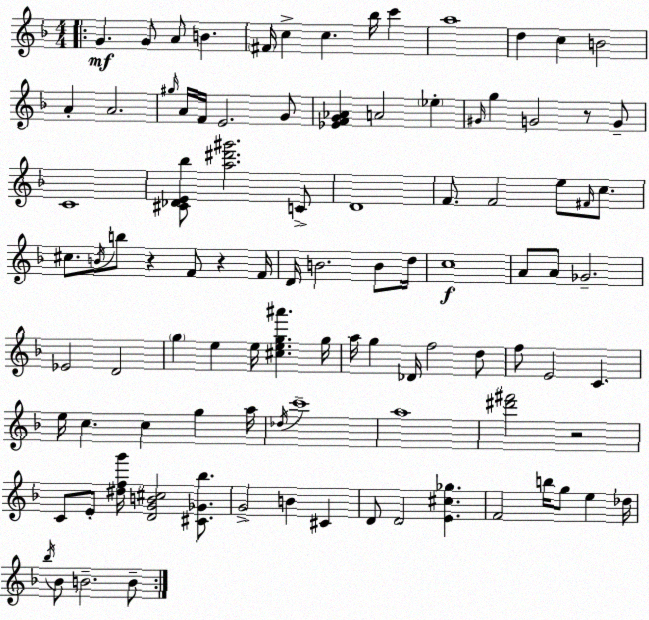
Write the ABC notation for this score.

X:1
T:
M:4/4
L:1/8
K:F
|: !mf!G3 G A =B3 | ^F/2 !accent!c2 c3 b/2 c'2 | a8 | d2 c2 =B4 |
.A2 A6 | {^g/2} A/2 F/2 E6 =G | [_EFG_A]2 =A4 ._e2 | {^G/2} =g2 =G4 z !tenuto!=G |
C8 | [^C_DEb] [a^d'^g']6 !accent!=C | D8 | F3/2 F4 e {^F/2} c3/2 |
^c3/2 {/=B/2} =b z2 F z2 F/2 | D/2 =B6 =B d/2 | !f!c8 | A A !tenuto!_G6 |
_E4 D4 | g2 e2 e/2 [^ceg^a']3 g/2 | a/2 g2 _D/2 f4 =d | f E4 C3 |
e/2 c3 c2 g2 a/2 | {/_d/2} !tenuto!c'8 | a8 | [^d'^f']4 z4 |
C .E [^dfg']/2 [=DG=B^c]4 [^C_G_b]3/2 | !accent!G4 =B2 ^C2 | D D4 [E^c_g]3 | F4 =b/2 g e2 _d/2 |
{/b/2} B !tenuto!=B6 !tenuto!=B :|